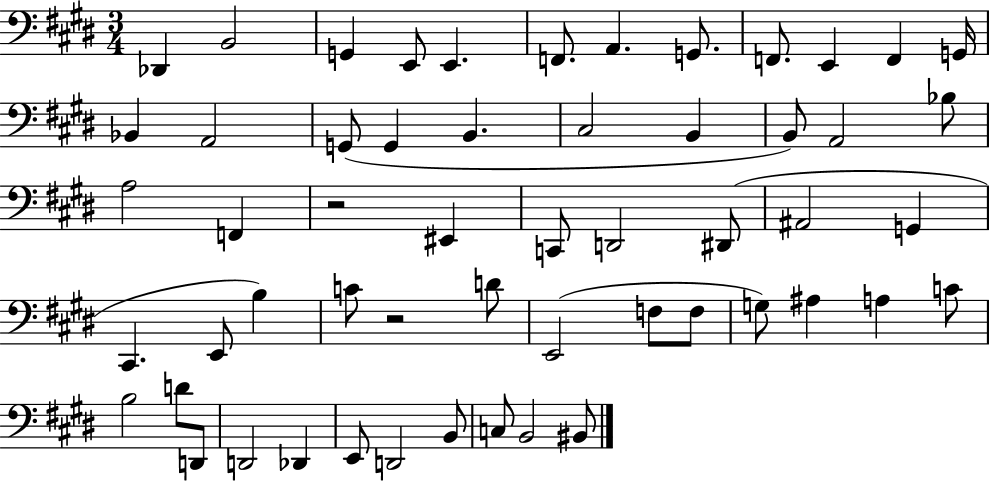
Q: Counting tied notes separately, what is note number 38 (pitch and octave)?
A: F3